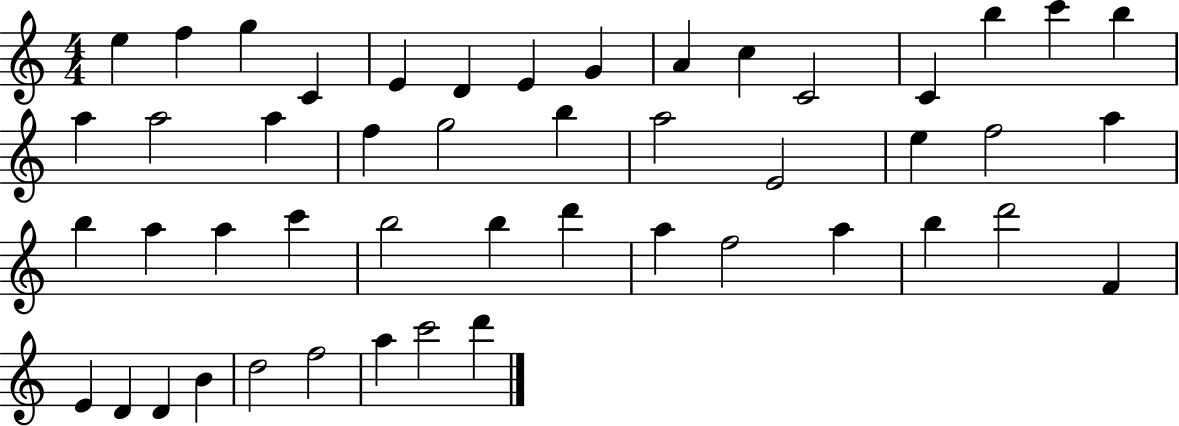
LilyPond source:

{
  \clef treble
  \numericTimeSignature
  \time 4/4
  \key c \major
  e''4 f''4 g''4 c'4 | e'4 d'4 e'4 g'4 | a'4 c''4 c'2 | c'4 b''4 c'''4 b''4 | \break a''4 a''2 a''4 | f''4 g''2 b''4 | a''2 e'2 | e''4 f''2 a''4 | \break b''4 a''4 a''4 c'''4 | b''2 b''4 d'''4 | a''4 f''2 a''4 | b''4 d'''2 f'4 | \break e'4 d'4 d'4 b'4 | d''2 f''2 | a''4 c'''2 d'''4 | \bar "|."
}